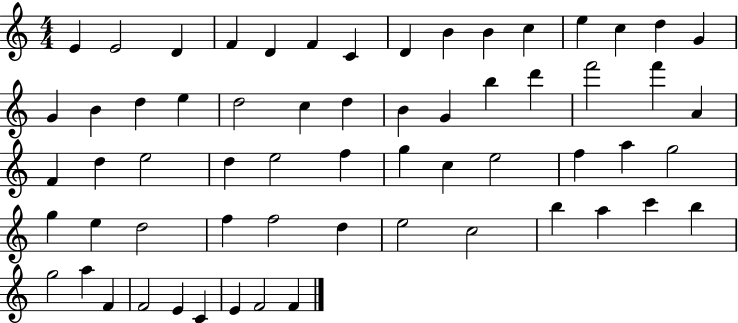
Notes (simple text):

E4/q E4/h D4/q F4/q D4/q F4/q C4/q D4/q B4/q B4/q C5/q E5/q C5/q D5/q G4/q G4/q B4/q D5/q E5/q D5/h C5/q D5/q B4/q G4/q B5/q D6/q F6/h F6/q A4/q F4/q D5/q E5/h D5/q E5/h F5/q G5/q C5/q E5/h F5/q A5/q G5/h G5/q E5/q D5/h F5/q F5/h D5/q E5/h C5/h B5/q A5/q C6/q B5/q G5/h A5/q F4/q F4/h E4/q C4/q E4/q F4/h F4/q